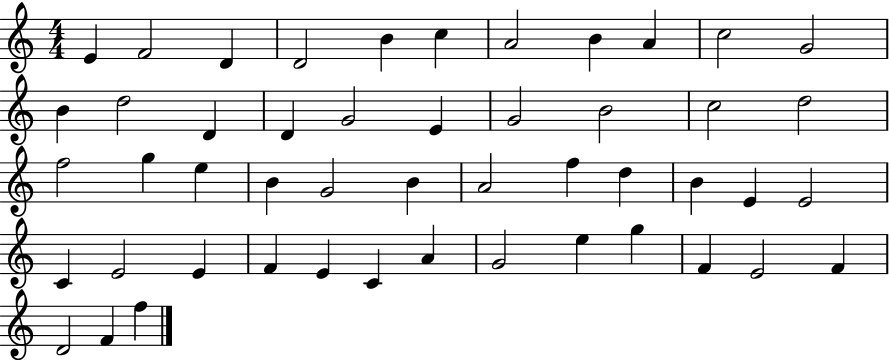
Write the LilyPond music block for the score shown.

{
  \clef treble
  \numericTimeSignature
  \time 4/4
  \key c \major
  e'4 f'2 d'4 | d'2 b'4 c''4 | a'2 b'4 a'4 | c''2 g'2 | \break b'4 d''2 d'4 | d'4 g'2 e'4 | g'2 b'2 | c''2 d''2 | \break f''2 g''4 e''4 | b'4 g'2 b'4 | a'2 f''4 d''4 | b'4 e'4 e'2 | \break c'4 e'2 e'4 | f'4 e'4 c'4 a'4 | g'2 e''4 g''4 | f'4 e'2 f'4 | \break d'2 f'4 f''4 | \bar "|."
}